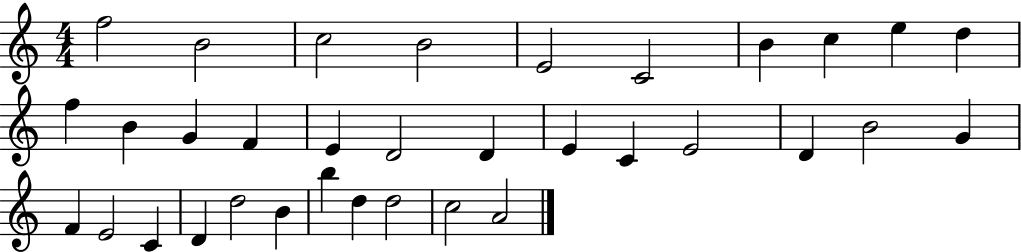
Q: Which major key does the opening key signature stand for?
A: C major